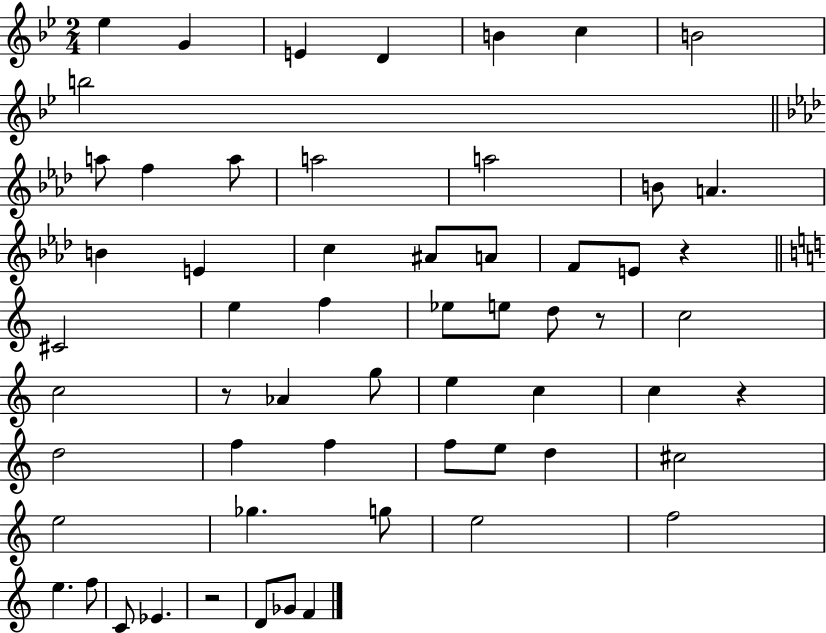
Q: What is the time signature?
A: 2/4